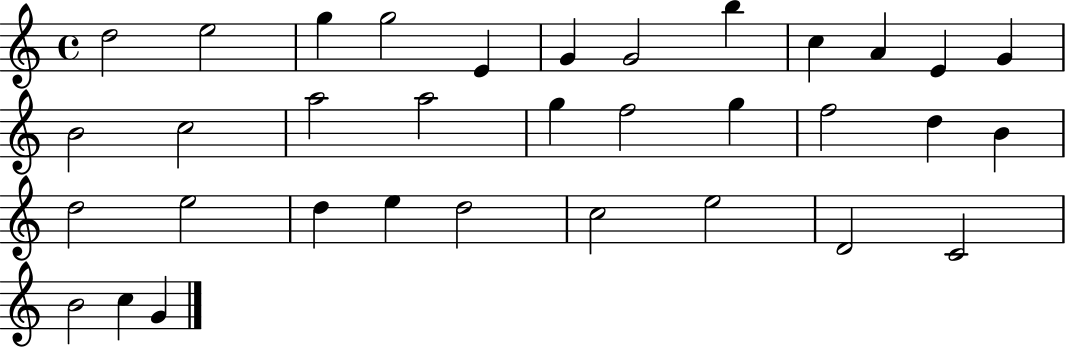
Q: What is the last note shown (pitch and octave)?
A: G4